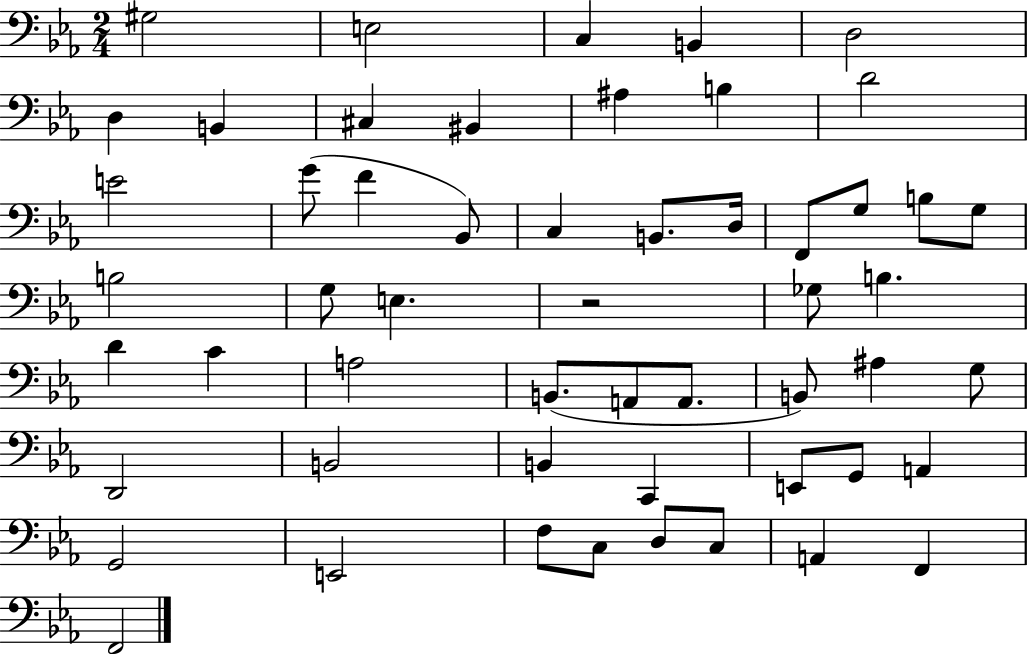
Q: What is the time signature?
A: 2/4